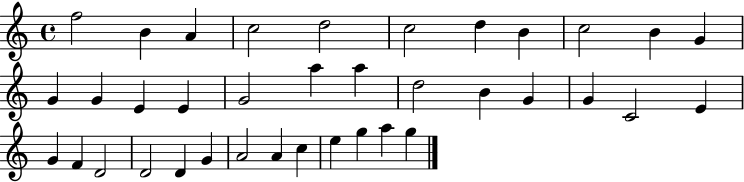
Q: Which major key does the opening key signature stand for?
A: C major